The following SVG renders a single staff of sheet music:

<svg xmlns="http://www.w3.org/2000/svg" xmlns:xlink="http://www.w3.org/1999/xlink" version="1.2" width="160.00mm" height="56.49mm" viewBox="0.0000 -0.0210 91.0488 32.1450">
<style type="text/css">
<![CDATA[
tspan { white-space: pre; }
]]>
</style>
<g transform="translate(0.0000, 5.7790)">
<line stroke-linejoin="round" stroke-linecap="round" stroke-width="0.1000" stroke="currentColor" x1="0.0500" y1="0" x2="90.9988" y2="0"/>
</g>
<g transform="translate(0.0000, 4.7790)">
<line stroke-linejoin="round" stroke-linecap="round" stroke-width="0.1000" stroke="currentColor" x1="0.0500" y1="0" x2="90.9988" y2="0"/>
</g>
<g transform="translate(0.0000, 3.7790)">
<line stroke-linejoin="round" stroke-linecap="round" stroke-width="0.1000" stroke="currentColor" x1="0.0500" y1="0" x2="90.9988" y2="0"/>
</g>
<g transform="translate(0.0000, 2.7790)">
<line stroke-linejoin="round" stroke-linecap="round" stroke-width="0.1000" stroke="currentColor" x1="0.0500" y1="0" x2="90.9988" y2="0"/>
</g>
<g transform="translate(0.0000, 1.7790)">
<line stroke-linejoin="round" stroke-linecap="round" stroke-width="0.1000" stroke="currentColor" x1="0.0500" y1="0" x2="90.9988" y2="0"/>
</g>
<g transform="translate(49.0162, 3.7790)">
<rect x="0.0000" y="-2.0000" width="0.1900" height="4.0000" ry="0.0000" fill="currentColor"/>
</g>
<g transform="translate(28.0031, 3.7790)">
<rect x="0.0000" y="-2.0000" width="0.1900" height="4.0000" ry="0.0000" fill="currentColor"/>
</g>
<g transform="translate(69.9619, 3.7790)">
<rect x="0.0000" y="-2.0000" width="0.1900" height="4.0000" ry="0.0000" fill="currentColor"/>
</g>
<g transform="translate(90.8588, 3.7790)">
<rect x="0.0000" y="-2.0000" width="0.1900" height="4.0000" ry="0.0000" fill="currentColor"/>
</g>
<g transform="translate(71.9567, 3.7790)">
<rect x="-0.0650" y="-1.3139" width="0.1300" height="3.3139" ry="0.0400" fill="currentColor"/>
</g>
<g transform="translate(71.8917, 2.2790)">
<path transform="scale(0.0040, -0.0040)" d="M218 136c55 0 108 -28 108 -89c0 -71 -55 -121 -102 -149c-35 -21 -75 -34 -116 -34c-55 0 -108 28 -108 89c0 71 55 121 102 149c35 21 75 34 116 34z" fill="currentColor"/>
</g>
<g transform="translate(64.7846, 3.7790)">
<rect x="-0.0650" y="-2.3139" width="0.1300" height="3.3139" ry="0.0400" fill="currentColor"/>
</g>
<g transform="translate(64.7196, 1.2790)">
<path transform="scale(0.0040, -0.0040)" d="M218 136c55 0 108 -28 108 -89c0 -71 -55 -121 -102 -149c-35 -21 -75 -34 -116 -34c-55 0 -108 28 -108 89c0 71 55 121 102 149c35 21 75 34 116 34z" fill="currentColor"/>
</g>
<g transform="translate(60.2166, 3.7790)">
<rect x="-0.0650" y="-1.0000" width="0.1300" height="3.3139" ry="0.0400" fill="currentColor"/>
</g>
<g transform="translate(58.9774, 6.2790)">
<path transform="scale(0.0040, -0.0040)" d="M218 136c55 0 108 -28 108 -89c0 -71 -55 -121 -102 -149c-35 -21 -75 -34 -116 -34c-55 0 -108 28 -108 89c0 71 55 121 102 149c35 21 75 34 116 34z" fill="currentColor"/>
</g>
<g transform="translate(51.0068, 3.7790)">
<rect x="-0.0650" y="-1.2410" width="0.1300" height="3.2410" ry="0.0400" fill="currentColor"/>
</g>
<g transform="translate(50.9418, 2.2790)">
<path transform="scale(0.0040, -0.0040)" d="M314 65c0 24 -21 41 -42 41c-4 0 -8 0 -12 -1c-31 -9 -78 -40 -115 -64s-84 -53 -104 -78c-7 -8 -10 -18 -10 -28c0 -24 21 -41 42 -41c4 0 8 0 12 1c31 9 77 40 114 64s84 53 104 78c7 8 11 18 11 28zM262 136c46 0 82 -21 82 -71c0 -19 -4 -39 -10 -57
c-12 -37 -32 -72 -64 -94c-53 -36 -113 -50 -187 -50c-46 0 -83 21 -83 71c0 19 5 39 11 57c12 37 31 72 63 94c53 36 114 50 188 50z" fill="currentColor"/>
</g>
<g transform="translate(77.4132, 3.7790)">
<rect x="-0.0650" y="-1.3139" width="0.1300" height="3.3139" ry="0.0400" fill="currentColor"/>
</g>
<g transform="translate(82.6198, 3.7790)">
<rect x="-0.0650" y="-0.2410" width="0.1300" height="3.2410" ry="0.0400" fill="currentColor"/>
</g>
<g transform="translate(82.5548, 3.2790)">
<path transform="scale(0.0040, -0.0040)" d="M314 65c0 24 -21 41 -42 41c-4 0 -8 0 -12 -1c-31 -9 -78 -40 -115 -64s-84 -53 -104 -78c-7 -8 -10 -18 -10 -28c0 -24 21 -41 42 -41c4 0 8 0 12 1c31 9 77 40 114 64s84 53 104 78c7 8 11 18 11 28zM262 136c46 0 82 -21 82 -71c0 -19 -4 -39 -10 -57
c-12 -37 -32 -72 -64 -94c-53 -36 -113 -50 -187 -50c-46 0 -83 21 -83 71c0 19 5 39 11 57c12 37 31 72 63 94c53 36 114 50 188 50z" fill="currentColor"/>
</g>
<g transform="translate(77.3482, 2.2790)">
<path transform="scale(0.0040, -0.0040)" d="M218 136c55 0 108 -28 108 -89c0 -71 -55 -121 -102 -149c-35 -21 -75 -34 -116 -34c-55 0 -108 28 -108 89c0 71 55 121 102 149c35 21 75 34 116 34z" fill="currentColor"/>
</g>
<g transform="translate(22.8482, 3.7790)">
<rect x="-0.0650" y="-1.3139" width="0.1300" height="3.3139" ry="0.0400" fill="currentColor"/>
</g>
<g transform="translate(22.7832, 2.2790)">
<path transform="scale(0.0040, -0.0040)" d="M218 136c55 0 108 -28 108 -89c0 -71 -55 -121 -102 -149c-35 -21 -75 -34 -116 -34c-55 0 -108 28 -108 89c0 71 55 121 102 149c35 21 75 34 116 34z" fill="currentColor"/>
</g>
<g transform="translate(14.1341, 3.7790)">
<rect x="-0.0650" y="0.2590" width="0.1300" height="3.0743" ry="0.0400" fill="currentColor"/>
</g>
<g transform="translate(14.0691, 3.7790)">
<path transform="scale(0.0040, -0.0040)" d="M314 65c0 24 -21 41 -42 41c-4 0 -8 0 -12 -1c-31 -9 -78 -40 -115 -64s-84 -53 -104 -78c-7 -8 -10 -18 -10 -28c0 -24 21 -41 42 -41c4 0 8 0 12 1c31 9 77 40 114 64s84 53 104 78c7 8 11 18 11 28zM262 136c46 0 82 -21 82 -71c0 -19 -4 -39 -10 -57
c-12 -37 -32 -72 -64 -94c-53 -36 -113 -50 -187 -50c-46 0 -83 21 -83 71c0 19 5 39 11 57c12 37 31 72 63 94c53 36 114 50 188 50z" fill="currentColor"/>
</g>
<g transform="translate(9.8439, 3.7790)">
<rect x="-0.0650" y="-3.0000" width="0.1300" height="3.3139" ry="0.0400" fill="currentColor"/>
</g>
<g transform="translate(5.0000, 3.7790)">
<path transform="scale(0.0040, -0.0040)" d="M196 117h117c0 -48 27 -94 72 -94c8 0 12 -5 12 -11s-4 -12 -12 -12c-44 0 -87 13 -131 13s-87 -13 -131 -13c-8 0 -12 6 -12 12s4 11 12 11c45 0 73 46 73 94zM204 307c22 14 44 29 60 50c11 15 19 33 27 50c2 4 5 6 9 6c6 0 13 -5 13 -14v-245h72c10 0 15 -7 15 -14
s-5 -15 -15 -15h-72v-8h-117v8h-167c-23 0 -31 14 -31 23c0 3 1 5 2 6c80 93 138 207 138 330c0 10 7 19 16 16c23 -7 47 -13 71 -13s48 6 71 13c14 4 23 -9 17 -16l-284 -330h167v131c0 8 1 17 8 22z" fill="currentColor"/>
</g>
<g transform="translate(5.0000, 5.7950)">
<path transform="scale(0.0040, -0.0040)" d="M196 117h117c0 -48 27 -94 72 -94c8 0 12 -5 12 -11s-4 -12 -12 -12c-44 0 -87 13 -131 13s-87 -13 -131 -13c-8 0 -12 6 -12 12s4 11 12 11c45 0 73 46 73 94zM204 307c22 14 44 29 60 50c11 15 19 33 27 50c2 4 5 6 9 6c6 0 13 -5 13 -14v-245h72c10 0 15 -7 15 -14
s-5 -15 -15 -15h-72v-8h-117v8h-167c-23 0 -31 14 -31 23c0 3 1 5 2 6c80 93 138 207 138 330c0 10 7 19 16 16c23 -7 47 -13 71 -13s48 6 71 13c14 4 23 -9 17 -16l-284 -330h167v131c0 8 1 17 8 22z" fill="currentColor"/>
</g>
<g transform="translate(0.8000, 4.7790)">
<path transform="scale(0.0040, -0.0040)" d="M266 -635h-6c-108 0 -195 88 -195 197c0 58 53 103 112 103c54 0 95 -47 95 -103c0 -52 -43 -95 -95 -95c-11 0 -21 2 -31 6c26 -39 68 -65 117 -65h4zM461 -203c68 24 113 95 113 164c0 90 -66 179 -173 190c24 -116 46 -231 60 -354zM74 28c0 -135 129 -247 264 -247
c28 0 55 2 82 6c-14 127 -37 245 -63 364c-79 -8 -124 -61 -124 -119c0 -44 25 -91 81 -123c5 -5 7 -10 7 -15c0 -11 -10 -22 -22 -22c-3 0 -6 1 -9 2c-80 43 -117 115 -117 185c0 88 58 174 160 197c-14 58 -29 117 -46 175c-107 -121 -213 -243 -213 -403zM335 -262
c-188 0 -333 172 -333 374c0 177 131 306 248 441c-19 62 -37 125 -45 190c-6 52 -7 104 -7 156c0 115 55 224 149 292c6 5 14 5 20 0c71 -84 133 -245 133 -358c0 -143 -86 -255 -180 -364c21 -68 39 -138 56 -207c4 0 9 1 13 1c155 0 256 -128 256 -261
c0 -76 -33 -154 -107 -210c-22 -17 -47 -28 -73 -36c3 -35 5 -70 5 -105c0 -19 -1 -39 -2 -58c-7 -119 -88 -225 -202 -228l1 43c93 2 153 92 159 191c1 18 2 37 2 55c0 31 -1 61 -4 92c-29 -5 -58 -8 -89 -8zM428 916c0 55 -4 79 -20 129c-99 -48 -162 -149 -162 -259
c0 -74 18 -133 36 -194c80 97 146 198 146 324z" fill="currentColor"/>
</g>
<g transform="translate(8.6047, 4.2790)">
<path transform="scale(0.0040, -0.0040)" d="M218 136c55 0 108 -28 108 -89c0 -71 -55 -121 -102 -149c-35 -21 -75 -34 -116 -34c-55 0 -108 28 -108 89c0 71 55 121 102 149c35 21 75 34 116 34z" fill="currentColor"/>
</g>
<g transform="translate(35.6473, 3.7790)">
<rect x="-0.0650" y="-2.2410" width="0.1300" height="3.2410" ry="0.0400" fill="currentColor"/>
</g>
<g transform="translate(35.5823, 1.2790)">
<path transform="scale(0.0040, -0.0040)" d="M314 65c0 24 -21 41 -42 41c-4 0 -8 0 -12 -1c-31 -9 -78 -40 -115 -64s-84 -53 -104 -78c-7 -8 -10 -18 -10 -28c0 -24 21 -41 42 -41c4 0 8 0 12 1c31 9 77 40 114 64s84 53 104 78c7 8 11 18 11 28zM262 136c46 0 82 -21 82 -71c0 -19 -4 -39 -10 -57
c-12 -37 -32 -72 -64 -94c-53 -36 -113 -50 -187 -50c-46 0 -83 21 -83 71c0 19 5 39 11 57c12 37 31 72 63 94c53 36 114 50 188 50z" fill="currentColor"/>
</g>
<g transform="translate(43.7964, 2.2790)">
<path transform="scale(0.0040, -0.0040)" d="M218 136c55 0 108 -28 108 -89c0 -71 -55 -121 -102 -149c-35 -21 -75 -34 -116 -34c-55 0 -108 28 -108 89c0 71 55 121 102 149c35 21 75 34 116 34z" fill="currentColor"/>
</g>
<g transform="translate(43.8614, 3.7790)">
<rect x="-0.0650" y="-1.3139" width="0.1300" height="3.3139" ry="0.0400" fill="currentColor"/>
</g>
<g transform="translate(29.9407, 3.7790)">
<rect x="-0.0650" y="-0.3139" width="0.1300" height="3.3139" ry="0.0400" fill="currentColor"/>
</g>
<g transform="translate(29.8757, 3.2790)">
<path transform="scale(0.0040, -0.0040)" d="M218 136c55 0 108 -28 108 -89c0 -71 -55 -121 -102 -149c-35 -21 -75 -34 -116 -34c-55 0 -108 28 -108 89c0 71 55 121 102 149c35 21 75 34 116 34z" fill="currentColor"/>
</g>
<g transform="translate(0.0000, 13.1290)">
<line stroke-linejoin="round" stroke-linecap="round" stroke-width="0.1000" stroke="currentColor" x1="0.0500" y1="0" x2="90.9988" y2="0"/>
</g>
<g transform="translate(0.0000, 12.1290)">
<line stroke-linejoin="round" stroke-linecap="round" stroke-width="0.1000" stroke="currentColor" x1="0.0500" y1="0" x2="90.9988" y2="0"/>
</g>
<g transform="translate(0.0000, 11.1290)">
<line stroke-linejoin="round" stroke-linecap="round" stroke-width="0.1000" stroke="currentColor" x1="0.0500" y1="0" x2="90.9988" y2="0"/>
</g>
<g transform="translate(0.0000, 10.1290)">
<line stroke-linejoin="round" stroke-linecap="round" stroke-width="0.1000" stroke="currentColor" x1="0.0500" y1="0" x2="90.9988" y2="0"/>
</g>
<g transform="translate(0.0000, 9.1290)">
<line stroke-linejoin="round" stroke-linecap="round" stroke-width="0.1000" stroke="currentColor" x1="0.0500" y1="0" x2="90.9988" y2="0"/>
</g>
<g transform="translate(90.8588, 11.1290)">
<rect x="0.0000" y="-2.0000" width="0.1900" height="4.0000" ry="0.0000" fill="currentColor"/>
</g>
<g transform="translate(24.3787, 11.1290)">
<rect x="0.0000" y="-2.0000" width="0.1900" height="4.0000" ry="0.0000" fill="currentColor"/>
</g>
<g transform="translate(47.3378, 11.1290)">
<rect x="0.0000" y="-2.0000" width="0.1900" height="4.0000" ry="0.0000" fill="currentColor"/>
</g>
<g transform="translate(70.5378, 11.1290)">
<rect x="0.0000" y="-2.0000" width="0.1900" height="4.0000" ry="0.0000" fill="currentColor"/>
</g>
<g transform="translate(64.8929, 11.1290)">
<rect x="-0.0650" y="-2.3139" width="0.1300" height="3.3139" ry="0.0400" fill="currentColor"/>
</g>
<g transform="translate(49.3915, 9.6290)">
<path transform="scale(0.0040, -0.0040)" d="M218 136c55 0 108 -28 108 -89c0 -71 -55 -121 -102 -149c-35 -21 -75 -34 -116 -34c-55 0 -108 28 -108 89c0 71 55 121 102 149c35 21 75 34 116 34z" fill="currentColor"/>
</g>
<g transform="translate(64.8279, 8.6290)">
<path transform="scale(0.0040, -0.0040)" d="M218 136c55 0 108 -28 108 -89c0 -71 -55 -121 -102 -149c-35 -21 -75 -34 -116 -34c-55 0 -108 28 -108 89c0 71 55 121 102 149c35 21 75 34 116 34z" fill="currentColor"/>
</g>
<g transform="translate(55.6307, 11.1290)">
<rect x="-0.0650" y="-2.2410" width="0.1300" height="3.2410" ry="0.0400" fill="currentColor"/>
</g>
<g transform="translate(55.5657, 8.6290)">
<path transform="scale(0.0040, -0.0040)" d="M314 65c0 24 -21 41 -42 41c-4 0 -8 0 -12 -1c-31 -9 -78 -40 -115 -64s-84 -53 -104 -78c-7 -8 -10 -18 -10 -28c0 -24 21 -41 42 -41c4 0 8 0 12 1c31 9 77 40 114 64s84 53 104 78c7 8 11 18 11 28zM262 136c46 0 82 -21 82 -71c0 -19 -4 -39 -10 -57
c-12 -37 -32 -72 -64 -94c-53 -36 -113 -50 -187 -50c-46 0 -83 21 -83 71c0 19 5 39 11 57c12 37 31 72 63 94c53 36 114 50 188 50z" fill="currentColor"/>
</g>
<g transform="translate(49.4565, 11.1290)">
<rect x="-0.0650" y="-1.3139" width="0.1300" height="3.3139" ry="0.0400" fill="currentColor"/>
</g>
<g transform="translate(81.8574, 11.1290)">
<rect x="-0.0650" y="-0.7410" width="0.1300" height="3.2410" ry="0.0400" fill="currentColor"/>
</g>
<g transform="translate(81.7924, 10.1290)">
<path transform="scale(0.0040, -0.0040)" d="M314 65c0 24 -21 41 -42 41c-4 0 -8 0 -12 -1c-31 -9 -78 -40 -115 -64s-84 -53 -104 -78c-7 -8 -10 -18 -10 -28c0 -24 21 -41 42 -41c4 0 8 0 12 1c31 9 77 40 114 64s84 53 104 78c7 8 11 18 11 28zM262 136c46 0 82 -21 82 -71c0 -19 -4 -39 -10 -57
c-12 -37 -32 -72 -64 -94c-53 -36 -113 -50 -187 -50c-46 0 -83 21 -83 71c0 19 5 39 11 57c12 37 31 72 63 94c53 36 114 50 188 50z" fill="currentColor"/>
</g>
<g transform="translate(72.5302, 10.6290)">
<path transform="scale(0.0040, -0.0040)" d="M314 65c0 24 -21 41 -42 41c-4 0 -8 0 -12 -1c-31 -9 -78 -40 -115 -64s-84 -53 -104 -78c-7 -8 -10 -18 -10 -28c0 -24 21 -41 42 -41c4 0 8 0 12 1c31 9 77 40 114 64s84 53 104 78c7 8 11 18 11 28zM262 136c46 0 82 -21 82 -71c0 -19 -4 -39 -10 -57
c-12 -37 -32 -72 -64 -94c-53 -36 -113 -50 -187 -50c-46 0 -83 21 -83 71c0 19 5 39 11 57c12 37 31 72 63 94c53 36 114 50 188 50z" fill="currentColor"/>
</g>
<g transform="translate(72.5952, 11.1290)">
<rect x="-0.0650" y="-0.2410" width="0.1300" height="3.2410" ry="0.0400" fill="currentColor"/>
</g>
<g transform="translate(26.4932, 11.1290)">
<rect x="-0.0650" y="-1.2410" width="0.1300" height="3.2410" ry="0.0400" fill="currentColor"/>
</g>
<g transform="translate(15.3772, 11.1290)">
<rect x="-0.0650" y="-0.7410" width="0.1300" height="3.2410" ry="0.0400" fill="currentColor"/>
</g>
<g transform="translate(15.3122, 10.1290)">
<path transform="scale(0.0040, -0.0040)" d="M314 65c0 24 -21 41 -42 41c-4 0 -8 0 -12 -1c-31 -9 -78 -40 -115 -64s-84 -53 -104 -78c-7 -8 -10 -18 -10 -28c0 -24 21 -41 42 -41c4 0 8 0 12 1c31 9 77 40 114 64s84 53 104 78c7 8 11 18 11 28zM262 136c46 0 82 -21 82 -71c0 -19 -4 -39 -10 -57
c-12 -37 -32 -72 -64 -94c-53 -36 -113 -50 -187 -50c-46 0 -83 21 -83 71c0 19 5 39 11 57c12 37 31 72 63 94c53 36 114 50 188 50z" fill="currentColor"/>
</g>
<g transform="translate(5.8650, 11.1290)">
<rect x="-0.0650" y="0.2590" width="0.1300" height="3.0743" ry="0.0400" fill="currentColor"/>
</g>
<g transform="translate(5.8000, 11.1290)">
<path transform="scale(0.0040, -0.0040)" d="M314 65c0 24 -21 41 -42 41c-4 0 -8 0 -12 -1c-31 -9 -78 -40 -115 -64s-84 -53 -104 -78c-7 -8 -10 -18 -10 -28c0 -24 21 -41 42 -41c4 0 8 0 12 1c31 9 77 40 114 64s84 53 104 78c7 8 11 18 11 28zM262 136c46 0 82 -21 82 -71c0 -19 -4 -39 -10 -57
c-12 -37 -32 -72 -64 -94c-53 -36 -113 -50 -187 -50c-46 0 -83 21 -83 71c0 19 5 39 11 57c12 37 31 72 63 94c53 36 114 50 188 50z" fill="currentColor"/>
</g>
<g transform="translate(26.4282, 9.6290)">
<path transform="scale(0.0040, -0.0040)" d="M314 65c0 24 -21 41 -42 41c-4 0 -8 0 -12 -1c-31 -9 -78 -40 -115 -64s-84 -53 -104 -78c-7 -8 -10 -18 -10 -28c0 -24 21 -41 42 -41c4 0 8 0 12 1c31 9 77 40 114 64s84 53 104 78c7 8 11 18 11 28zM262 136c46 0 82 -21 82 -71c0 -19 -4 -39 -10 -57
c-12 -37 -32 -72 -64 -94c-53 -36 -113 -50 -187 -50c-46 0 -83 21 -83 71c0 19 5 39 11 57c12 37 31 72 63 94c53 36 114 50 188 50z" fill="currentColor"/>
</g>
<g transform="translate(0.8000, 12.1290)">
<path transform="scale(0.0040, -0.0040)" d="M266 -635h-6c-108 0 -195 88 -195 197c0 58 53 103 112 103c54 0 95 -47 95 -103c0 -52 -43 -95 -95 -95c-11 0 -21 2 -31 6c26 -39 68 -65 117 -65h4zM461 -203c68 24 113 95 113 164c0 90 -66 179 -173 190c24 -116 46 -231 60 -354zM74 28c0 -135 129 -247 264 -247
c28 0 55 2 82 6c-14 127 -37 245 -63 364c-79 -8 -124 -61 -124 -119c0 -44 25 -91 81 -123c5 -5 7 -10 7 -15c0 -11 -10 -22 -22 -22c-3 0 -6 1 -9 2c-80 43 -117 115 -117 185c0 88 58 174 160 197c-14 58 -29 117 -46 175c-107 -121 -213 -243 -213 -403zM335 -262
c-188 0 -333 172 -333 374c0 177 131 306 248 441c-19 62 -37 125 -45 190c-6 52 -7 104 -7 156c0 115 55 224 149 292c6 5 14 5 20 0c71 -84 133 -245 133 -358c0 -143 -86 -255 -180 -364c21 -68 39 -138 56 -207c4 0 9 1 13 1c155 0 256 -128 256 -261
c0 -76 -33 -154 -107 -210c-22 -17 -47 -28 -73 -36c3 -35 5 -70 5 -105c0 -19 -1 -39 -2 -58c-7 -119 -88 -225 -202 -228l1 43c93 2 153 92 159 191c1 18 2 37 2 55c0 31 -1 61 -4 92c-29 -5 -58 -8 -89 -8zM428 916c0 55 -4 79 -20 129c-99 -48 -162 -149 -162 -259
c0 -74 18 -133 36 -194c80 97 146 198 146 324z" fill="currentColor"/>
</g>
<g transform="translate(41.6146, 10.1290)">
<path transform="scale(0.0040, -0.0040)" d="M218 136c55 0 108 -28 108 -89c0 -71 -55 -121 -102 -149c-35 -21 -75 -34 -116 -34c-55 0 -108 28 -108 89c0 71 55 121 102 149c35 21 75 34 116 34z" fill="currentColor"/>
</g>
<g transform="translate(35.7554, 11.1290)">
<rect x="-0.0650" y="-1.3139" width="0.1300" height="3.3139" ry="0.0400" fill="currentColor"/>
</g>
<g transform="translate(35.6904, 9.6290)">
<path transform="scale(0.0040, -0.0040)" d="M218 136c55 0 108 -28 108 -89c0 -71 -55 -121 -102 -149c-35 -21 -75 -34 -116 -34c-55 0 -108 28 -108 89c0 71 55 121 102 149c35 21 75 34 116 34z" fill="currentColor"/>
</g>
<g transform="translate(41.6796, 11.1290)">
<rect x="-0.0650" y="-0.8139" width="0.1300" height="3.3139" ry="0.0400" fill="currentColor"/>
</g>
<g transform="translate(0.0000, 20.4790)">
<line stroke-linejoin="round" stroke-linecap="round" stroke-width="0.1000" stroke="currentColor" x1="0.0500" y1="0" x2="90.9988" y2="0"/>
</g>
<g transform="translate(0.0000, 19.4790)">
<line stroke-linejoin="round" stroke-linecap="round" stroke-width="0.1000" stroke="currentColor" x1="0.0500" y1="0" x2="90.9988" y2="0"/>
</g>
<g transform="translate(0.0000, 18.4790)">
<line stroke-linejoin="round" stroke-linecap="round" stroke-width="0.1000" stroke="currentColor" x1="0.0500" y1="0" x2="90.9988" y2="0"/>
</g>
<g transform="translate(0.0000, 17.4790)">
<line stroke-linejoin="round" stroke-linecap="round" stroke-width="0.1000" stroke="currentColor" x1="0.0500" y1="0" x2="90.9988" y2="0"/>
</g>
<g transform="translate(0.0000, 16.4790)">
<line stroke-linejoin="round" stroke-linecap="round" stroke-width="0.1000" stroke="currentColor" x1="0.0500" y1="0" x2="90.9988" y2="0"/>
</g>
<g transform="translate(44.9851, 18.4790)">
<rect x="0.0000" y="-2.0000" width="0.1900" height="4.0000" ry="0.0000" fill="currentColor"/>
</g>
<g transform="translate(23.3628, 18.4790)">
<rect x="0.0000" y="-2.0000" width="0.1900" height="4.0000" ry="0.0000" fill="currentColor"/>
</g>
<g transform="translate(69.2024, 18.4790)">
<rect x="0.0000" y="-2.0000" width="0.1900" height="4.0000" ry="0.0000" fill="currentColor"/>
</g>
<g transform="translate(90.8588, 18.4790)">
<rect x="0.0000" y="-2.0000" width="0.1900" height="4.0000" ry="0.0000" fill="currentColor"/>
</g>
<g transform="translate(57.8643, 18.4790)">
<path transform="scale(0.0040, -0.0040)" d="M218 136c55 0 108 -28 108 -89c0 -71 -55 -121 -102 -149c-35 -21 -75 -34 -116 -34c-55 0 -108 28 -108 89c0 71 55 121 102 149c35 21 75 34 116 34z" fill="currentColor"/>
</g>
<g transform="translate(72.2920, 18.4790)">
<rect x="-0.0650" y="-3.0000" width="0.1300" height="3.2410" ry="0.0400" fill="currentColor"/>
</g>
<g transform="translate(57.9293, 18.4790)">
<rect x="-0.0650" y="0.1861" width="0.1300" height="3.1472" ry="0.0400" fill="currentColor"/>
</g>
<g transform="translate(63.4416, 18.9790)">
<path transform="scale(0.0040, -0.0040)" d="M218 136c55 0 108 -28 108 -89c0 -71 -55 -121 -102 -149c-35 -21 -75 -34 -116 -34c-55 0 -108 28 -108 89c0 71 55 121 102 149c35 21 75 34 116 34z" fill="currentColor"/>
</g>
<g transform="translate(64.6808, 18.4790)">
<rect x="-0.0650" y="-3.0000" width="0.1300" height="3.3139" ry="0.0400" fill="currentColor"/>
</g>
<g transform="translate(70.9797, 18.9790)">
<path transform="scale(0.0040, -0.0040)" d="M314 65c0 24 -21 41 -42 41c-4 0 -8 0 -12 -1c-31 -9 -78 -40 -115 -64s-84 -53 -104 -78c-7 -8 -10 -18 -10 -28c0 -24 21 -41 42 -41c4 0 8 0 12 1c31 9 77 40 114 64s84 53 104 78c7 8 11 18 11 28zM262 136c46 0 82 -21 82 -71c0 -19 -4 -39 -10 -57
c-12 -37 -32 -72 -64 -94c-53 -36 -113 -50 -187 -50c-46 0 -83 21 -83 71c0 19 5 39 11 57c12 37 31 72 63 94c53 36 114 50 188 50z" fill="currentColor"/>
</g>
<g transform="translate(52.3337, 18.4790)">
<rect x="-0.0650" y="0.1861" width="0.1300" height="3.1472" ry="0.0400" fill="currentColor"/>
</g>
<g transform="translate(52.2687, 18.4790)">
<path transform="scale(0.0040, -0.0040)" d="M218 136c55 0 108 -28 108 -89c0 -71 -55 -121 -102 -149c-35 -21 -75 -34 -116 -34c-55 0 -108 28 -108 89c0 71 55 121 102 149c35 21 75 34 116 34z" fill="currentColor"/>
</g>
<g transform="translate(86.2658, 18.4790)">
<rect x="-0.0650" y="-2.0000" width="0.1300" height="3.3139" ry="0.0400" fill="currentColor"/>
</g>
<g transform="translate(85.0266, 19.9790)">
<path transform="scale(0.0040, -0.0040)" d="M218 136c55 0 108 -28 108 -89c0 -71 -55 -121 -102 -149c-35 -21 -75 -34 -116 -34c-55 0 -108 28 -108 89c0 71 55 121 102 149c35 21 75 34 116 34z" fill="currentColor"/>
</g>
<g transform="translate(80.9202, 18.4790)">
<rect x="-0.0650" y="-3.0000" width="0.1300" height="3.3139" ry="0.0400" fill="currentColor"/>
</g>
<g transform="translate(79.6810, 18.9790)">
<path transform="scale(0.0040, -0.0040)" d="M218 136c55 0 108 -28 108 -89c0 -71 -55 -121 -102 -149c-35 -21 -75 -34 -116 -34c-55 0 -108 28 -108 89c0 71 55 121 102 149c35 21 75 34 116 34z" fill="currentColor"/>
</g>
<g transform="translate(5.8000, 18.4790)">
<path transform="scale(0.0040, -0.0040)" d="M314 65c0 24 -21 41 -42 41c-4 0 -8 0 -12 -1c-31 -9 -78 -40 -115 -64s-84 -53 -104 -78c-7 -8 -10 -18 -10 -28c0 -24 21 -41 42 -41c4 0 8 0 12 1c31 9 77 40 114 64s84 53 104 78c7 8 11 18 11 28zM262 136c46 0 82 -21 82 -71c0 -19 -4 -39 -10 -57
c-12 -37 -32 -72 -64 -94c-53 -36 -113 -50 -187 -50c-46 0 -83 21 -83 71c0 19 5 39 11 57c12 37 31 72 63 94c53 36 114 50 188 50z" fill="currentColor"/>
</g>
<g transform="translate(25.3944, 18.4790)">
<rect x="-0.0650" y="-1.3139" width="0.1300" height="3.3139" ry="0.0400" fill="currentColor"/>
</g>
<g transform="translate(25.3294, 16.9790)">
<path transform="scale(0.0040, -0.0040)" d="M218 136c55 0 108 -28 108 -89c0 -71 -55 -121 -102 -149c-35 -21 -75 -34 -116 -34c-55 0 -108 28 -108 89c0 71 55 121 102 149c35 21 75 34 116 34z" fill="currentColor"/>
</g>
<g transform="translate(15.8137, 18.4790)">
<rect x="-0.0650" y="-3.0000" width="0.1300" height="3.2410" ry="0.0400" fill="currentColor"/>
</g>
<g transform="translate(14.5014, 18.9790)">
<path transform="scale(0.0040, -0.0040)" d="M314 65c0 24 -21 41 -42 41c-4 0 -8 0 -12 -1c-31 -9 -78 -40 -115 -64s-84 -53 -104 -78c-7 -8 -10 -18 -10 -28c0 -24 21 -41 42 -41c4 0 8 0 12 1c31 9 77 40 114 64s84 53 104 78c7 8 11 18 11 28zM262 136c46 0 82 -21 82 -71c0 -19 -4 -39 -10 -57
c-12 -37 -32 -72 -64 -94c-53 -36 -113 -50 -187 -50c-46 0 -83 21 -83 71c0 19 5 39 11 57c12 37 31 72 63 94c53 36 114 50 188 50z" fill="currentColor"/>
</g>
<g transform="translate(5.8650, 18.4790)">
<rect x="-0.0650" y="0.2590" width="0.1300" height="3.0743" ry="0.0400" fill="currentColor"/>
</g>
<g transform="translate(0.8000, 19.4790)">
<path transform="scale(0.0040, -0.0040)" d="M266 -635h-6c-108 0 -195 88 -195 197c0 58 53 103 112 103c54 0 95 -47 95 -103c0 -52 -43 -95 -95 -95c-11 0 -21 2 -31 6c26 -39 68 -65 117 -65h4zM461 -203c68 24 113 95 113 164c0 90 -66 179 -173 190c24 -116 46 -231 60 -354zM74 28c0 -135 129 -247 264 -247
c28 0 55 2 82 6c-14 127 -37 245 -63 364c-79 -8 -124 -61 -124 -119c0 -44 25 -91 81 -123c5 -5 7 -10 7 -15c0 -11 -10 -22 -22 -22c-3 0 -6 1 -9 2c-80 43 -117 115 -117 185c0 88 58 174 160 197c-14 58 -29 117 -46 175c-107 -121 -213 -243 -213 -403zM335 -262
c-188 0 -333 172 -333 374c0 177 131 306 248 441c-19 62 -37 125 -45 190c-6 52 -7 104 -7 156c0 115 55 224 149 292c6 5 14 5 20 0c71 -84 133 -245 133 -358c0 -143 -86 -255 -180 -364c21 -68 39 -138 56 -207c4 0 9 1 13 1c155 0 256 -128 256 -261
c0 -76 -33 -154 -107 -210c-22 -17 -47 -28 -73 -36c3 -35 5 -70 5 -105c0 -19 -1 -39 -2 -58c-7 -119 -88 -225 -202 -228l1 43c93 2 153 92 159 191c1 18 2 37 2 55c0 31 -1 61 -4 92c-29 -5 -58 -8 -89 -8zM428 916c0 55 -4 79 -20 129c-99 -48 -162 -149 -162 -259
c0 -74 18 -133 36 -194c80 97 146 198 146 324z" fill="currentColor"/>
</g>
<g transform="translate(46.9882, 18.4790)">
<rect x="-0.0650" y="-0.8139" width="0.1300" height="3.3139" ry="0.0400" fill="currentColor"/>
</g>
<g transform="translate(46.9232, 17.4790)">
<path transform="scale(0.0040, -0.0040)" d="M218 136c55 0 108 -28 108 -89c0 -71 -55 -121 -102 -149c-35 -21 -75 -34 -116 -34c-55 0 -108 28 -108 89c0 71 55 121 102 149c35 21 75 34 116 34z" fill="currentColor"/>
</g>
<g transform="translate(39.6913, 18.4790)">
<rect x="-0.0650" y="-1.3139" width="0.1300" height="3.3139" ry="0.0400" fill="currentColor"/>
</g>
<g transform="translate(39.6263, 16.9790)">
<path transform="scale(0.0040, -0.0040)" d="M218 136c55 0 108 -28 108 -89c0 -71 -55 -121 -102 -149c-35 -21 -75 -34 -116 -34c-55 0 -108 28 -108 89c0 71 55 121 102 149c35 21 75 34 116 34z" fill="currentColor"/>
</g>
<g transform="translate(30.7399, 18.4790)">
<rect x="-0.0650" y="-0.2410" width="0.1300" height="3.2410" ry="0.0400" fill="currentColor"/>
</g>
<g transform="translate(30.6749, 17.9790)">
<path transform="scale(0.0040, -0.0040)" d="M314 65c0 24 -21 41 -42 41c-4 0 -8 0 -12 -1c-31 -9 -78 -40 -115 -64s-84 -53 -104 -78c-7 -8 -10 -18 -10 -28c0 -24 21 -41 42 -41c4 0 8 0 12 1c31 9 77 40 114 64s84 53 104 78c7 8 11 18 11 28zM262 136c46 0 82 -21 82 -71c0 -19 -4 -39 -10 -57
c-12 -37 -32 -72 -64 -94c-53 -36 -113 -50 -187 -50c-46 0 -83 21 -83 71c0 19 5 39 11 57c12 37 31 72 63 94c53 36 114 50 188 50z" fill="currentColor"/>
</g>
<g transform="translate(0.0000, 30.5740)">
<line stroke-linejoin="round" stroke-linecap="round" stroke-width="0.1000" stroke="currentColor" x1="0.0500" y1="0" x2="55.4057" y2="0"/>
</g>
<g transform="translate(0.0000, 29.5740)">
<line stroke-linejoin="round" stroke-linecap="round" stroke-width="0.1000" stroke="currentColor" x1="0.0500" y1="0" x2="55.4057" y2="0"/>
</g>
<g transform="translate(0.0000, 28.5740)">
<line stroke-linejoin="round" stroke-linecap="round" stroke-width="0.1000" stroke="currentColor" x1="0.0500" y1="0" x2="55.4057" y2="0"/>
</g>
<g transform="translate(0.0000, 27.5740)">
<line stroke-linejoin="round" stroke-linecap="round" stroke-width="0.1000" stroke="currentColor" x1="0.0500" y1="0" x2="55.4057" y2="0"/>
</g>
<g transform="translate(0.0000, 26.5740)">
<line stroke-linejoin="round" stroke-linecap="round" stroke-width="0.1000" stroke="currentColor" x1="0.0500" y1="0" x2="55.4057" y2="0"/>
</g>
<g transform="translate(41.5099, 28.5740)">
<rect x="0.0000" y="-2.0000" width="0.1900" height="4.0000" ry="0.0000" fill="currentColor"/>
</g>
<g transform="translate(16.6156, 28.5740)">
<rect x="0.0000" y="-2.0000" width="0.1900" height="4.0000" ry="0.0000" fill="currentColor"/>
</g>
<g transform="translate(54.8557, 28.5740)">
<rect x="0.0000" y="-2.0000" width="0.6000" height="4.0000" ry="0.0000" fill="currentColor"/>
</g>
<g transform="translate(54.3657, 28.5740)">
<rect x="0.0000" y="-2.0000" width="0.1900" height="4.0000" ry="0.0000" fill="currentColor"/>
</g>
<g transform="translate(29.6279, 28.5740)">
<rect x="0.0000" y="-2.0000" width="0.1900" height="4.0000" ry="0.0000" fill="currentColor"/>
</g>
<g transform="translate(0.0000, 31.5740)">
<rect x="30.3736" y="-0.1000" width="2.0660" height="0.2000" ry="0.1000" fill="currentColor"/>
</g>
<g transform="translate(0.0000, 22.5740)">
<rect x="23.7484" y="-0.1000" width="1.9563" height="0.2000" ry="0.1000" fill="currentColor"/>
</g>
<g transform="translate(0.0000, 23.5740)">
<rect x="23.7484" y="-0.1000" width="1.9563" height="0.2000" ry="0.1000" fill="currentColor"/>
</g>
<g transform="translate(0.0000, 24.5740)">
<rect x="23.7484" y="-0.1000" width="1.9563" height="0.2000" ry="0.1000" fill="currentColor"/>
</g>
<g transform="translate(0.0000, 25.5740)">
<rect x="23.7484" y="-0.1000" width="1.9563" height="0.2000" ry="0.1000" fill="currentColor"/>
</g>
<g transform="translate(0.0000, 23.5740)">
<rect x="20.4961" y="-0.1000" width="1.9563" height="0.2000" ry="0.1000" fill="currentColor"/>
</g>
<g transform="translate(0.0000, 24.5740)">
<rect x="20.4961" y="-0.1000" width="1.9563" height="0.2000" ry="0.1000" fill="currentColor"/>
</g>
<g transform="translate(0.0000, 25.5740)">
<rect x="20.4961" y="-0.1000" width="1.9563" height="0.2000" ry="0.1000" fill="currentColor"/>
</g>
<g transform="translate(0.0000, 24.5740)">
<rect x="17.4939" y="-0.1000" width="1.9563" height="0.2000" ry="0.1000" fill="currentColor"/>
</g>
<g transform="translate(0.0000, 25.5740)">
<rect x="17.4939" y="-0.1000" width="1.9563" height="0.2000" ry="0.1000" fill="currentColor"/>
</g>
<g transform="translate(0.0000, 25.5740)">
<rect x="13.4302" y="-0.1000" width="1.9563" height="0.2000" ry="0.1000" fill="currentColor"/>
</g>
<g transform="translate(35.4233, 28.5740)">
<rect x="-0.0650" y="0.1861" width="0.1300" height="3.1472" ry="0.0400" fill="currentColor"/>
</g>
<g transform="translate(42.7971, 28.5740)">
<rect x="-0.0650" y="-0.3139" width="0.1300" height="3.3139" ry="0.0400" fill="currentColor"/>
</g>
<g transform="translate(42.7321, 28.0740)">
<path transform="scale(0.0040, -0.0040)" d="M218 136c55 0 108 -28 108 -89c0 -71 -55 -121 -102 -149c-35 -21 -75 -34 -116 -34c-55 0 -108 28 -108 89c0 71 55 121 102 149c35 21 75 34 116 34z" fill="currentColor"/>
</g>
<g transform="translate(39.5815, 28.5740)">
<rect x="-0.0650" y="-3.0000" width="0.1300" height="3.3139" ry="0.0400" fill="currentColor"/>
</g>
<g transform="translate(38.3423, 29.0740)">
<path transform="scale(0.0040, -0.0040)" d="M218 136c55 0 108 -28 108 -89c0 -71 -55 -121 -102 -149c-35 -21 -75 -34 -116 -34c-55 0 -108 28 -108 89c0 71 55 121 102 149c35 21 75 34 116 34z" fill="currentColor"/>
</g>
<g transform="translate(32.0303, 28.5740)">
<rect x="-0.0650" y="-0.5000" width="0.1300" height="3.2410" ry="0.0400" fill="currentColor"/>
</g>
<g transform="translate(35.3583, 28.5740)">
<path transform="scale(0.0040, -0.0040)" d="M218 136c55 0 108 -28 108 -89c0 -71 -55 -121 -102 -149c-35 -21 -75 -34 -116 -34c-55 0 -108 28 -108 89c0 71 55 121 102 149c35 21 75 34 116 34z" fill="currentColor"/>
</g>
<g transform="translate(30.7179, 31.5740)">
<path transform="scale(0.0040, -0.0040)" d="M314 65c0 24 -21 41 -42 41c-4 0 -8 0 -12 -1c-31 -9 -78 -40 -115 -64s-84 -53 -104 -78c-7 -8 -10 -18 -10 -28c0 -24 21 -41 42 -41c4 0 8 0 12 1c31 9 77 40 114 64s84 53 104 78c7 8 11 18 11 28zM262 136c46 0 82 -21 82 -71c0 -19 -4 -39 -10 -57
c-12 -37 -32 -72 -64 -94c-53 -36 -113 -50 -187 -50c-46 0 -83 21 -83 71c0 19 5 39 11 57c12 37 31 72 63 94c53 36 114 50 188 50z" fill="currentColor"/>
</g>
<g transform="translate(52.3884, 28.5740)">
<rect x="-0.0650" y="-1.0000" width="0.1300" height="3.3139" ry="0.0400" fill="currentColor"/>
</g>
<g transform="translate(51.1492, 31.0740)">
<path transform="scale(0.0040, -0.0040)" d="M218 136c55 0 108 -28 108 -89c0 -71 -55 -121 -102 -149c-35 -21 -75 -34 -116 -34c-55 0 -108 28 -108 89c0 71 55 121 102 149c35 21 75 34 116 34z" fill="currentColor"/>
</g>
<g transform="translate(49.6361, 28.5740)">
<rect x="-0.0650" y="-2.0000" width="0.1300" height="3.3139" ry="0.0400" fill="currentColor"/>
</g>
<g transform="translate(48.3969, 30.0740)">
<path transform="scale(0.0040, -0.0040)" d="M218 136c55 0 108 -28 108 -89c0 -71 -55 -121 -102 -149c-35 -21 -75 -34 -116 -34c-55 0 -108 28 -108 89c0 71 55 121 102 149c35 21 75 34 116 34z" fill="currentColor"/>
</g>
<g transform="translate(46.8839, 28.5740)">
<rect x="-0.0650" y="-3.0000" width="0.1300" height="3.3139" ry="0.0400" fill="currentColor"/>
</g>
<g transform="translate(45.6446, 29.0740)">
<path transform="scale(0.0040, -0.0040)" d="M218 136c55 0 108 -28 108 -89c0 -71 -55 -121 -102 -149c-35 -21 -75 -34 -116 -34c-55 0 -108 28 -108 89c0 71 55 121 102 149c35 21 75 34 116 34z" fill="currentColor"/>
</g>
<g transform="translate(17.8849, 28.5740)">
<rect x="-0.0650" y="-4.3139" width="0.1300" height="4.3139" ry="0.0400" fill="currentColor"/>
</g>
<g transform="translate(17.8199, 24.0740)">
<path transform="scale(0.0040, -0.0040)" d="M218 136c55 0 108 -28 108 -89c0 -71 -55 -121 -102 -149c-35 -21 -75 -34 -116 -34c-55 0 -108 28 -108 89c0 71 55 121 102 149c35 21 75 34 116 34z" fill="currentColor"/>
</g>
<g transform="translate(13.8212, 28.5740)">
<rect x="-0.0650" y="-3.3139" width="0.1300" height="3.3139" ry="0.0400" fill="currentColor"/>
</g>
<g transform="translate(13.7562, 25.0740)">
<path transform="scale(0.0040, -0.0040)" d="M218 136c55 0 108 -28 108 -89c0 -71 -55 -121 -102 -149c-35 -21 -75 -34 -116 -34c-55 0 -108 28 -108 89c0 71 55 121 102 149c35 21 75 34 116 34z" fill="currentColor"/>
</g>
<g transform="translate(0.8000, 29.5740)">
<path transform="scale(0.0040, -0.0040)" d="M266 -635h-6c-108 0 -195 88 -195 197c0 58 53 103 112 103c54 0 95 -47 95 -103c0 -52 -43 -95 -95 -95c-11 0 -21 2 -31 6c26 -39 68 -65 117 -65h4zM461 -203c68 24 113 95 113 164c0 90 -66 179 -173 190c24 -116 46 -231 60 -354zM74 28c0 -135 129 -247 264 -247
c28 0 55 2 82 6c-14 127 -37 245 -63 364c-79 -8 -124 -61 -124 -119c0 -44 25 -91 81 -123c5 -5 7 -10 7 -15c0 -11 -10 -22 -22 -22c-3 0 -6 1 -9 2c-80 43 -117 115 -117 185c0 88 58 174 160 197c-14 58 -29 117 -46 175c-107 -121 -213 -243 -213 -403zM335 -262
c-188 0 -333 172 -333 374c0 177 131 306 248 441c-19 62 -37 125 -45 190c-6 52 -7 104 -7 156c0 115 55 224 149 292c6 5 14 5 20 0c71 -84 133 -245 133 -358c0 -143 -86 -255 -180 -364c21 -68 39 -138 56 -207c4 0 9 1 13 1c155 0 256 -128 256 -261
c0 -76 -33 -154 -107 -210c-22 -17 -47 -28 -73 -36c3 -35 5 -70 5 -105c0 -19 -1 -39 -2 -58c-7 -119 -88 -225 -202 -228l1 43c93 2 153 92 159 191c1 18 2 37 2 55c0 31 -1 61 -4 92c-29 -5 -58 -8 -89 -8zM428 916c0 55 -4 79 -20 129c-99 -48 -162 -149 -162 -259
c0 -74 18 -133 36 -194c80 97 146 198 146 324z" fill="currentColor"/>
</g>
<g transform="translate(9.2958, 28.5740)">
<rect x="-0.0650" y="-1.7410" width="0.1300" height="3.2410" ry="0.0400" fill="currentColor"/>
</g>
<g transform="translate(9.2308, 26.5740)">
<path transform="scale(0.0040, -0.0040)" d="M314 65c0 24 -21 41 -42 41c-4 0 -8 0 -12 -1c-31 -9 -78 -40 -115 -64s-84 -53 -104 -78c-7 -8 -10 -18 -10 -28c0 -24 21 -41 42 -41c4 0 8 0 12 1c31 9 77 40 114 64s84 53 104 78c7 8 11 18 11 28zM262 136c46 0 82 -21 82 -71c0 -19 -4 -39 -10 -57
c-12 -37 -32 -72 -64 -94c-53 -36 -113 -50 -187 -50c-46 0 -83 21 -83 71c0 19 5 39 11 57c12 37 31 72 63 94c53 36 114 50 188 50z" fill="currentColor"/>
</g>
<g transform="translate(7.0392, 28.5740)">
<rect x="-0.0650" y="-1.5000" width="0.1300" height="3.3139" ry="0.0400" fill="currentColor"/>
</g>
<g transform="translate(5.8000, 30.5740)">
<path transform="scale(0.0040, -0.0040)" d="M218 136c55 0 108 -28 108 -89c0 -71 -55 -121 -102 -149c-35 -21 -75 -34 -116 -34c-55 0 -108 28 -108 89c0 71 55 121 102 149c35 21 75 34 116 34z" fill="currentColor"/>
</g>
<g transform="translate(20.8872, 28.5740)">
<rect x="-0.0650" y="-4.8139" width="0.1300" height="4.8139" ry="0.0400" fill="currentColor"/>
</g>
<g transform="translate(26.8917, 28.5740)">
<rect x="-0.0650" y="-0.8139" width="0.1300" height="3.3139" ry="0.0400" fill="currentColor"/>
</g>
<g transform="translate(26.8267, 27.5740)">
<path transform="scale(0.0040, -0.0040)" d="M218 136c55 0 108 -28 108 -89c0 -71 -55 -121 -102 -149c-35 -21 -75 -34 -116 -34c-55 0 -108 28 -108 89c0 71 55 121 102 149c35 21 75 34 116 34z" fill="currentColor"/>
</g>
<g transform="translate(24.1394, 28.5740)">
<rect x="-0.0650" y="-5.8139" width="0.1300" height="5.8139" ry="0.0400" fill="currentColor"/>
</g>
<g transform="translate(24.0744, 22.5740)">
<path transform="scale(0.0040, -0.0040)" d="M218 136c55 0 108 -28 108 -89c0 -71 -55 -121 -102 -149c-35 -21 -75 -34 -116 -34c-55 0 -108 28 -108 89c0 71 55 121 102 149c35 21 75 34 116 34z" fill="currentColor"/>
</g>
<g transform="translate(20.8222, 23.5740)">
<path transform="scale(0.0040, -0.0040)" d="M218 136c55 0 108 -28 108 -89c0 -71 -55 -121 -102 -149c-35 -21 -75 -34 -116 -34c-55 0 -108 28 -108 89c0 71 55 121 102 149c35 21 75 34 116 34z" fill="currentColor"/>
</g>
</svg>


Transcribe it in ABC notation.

X:1
T:
M:4/4
L:1/8
K:C
A2 B4 e2 | c2 g4 e2 | e4 D2 g2 | e2 e2 c4 |
B4 d4 | e4 e2 d2 | e2 g4 g2 | c4 d4 |
B4 A4 | e2 c4 e2 | d2 B2 B2 A2 | A4 A2 F2 |
E2 f4 b2 | d'2 e'2 g'2 d2 | C4 B2 A2 | c2 A2 F2 D2 |]